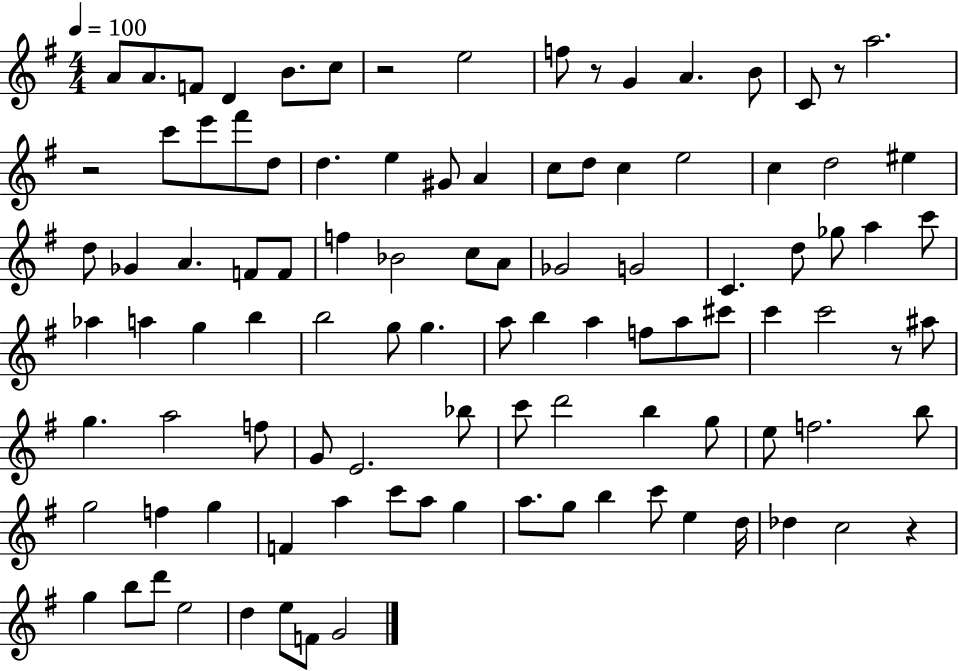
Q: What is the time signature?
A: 4/4